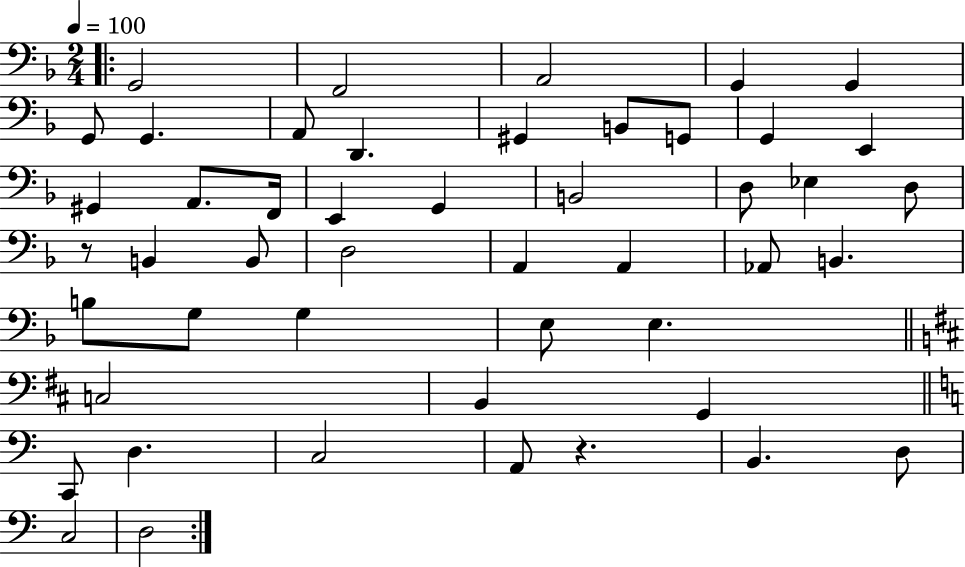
G2/h F2/h A2/h G2/q G2/q G2/e G2/q. A2/e D2/q. G#2/q B2/e G2/e G2/q E2/q G#2/q A2/e. F2/s E2/q G2/q B2/h D3/e Eb3/q D3/e R/e B2/q B2/e D3/h A2/q A2/q Ab2/e B2/q. B3/e G3/e G3/q E3/e E3/q. C3/h B2/q G2/q C2/e D3/q. C3/h A2/e R/q. B2/q. D3/e C3/h D3/h